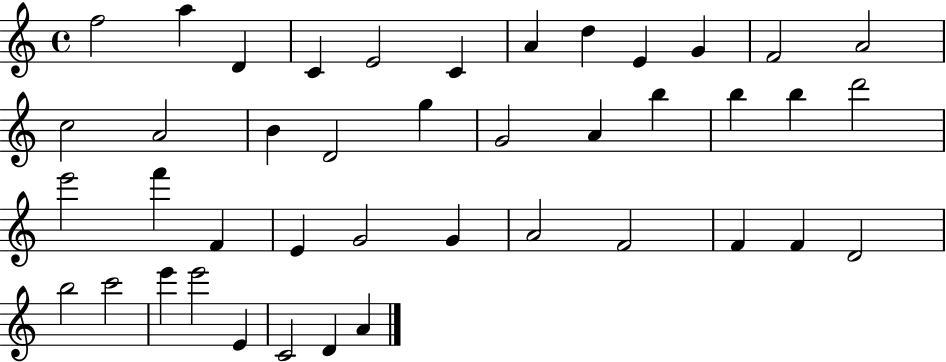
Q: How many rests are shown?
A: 0